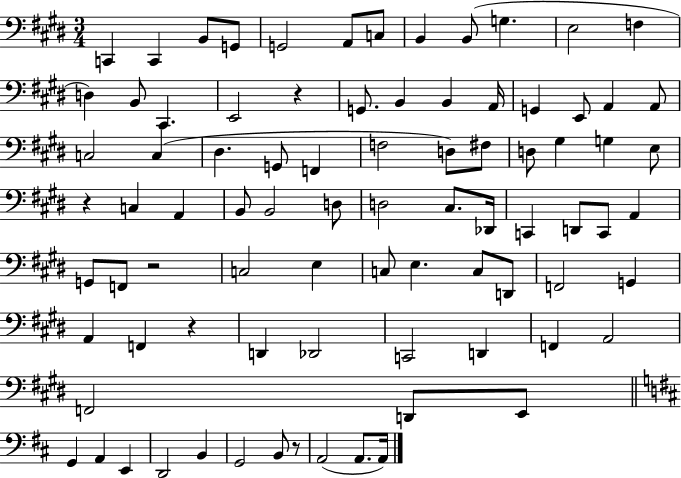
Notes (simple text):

C2/q C2/q B2/e G2/e G2/h A2/e C3/e B2/q B2/e G3/q. E3/h F3/q D3/q B2/e C#2/q. E2/h R/q G2/e. B2/q B2/q A2/s G2/q E2/e A2/q A2/e C3/h C3/q D#3/q. G2/e F2/q F3/h D3/e F#3/e D3/e G#3/q G3/q E3/e R/q C3/q A2/q B2/e B2/h D3/e D3/h C#3/e. Db2/s C2/q D2/e C2/e A2/q G2/e F2/e R/h C3/h E3/q C3/e E3/q. C3/e D2/e F2/h G2/q A2/q F2/q R/q D2/q Db2/h C2/h D2/q F2/q A2/h F2/h D2/e E2/e G2/q A2/q E2/q D2/h B2/q G2/h B2/e R/e A2/h A2/e. A2/s